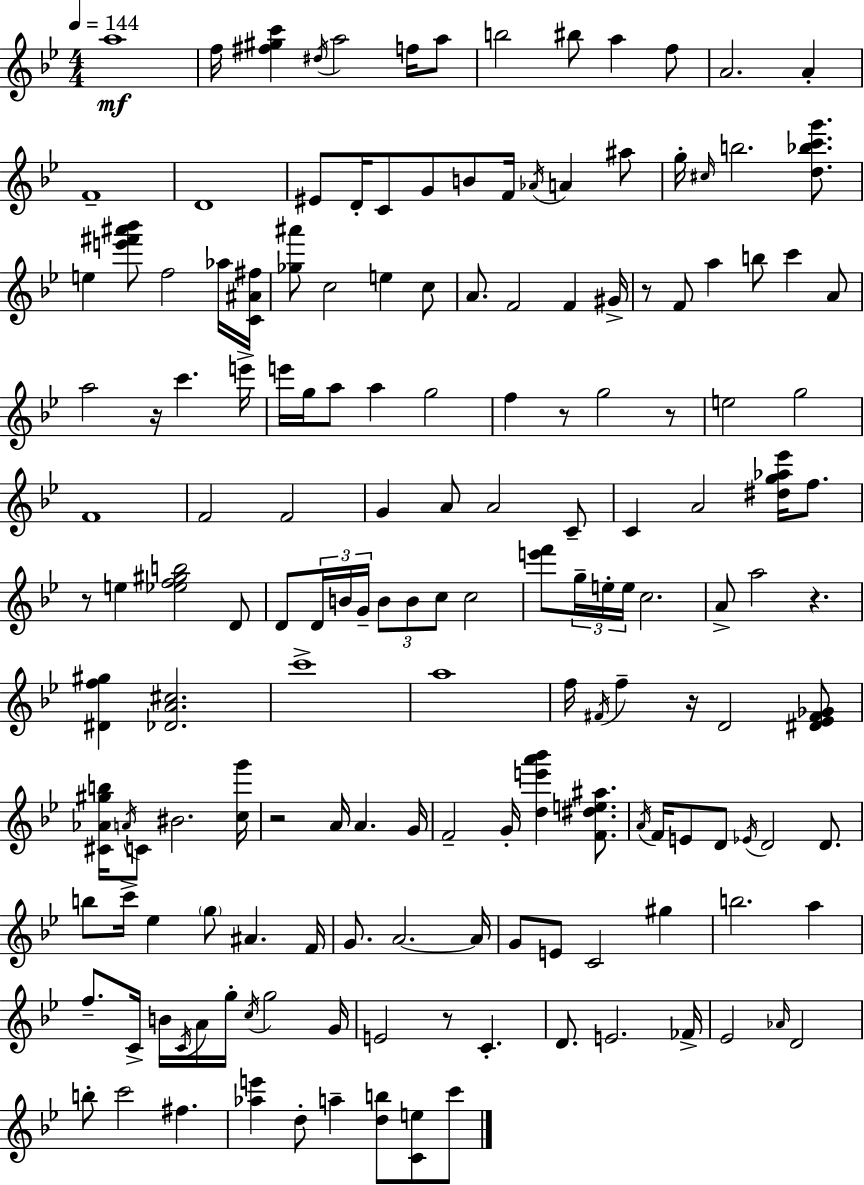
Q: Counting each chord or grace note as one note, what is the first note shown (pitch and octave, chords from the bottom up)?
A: A5